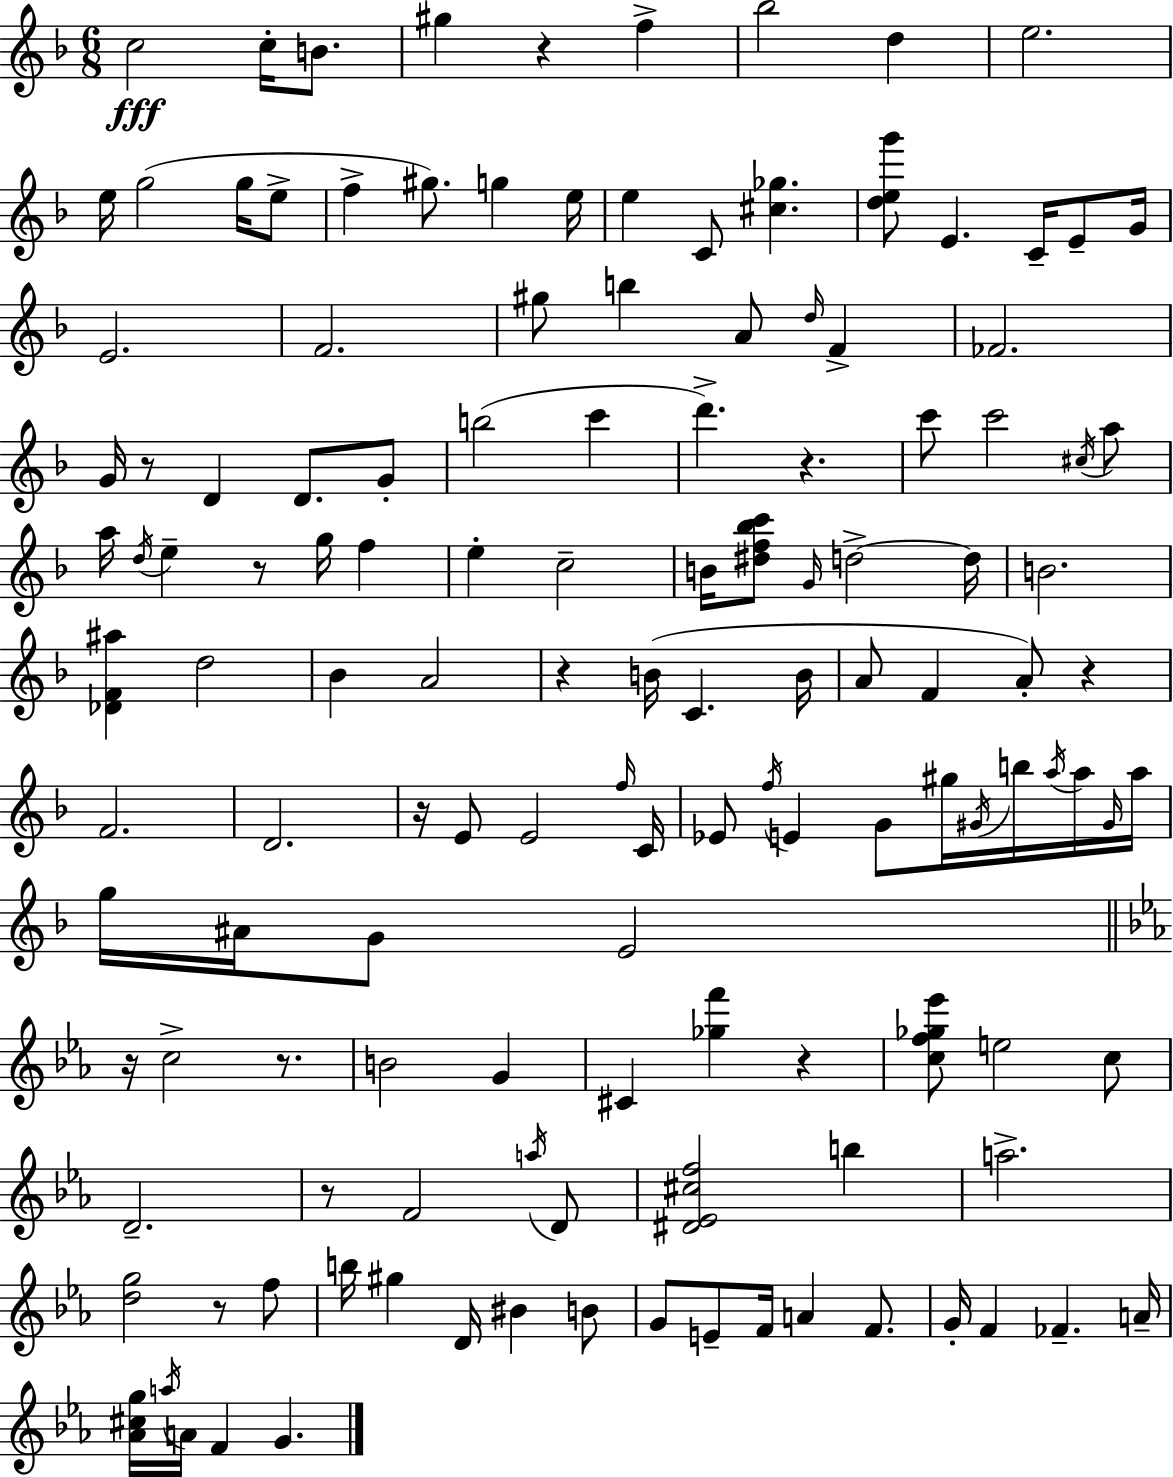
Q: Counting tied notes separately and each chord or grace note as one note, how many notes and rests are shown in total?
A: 135